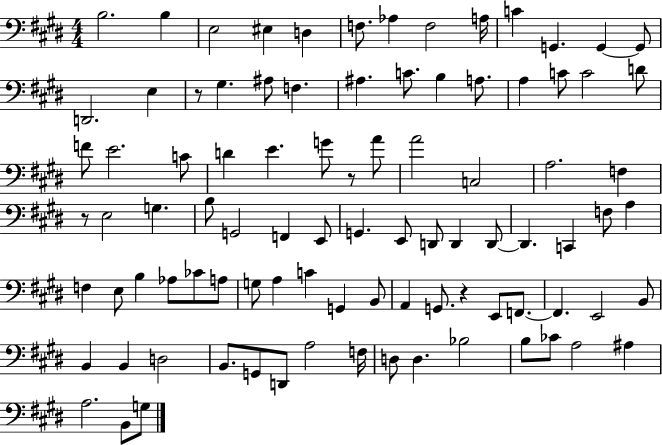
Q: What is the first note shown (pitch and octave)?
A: B3